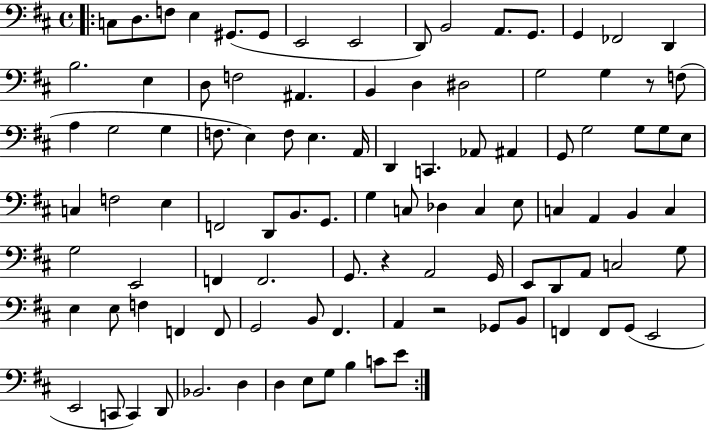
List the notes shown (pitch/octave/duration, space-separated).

C3/e D3/e. F3/e E3/q G#2/e. G#2/e E2/h E2/h D2/e B2/h A2/e. G2/e. G2/q Fb2/h D2/q B3/h. E3/q D3/e F3/h A#2/q. B2/q D3/q D#3/h G3/h G3/q R/e F3/e A3/q G3/h G3/q F3/e. E3/q F3/e E3/q. A2/s D2/q C2/q. Ab2/e A#2/q G2/e G3/h G3/e G3/e E3/e C3/q F3/h E3/q F2/h D2/e B2/e. G2/e. G3/q C3/e Db3/q C3/q E3/e C3/q A2/q B2/q C3/q G3/h E2/h F2/q F2/h. G2/e. R/q A2/h G2/s E2/e D2/e A2/e C3/h G3/e E3/q E3/e F3/q F2/q F2/e G2/h B2/e F#2/q. A2/q R/h Gb2/e B2/e F2/q F2/e G2/e E2/h E2/h C2/e C2/q D2/e Bb2/h. D3/q D3/q E3/e G3/e B3/q C4/e E4/e